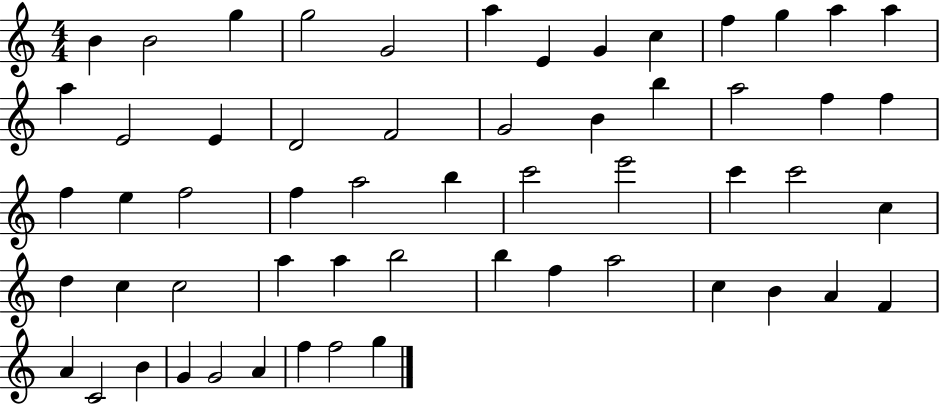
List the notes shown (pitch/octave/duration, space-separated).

B4/q B4/h G5/q G5/h G4/h A5/q E4/q G4/q C5/q F5/q G5/q A5/q A5/q A5/q E4/h E4/q D4/h F4/h G4/h B4/q B5/q A5/h F5/q F5/q F5/q E5/q F5/h F5/q A5/h B5/q C6/h E6/h C6/q C6/h C5/q D5/q C5/q C5/h A5/q A5/q B5/h B5/q F5/q A5/h C5/q B4/q A4/q F4/q A4/q C4/h B4/q G4/q G4/h A4/q F5/q F5/h G5/q